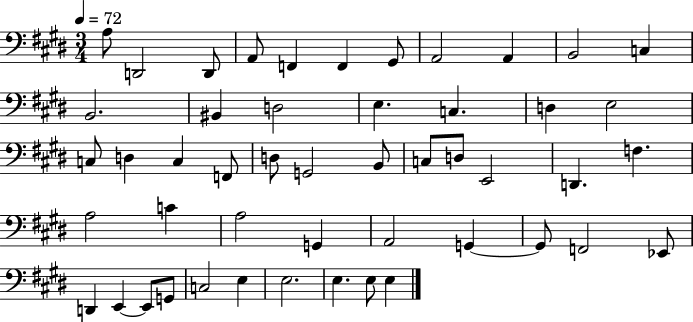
A3/e D2/h D2/e A2/e F2/q F2/q G#2/e A2/h A2/q B2/h C3/q B2/h. B#2/q D3/h E3/q. C3/q. D3/q E3/h C3/e D3/q C3/q F2/e D3/e G2/h B2/e C3/e D3/e E2/h D2/q. F3/q. A3/h C4/q A3/h G2/q A2/h G2/q G2/e F2/h Eb2/e D2/q E2/q E2/e G2/e C3/h E3/q E3/h. E3/q. E3/e E3/q